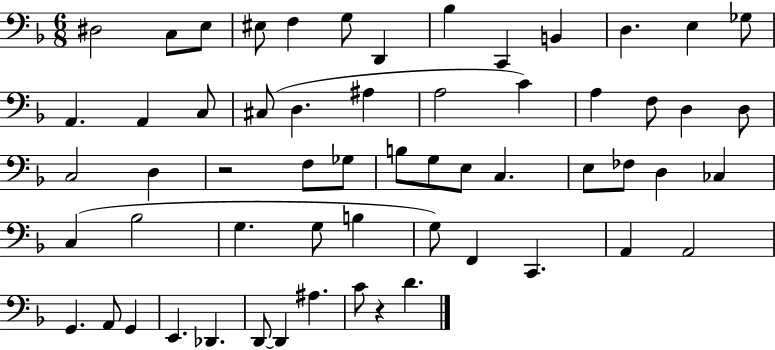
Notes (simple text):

D#3/h C3/e E3/e E#3/e F3/q G3/e D2/q Bb3/q C2/q B2/q D3/q. E3/q Gb3/e A2/q. A2/q C3/e C#3/e D3/q. A#3/q A3/h C4/q A3/q F3/e D3/q D3/e C3/h D3/q R/h F3/e Gb3/e B3/e G3/e E3/e C3/q. E3/e Fb3/e D3/q Cb3/q C3/q Bb3/h G3/q. G3/e B3/q G3/e F2/q C2/q. A2/q A2/h G2/q. A2/e G2/q E2/q. Db2/q. D2/e D2/q A#3/q. C4/e R/q D4/q.